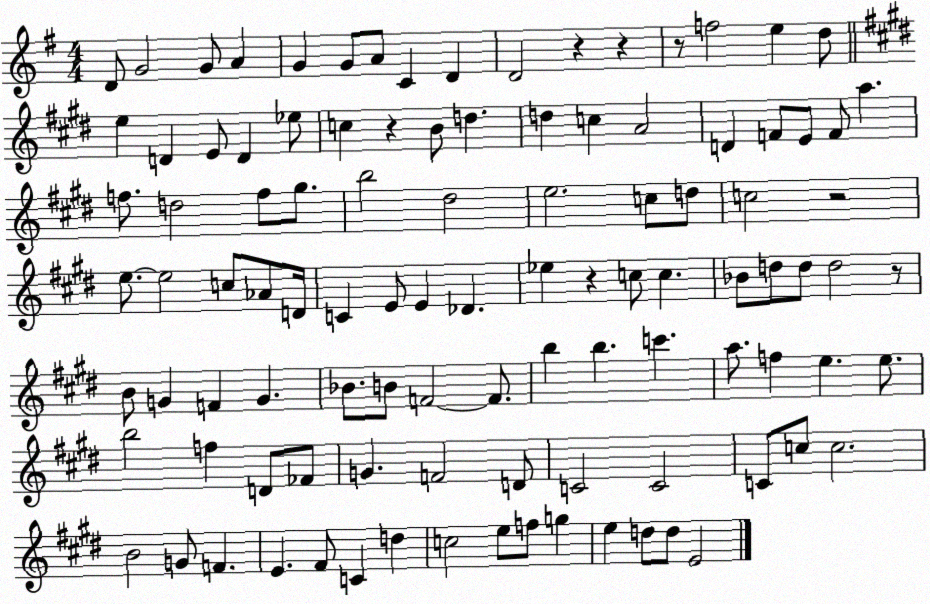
X:1
T:
M:4/4
L:1/8
K:G
D G4 G A2 | G2 G A C2 D2 | D4 z2 z2 | z =f4 e2 d ||
K:E
e2 =D2 E =D2 _e | =c2 z2 B =d3 | =d2 =c2 A4 | =D2 =F E =F a3 |
=f3/2 =d4 =f g3/2 | b4 d4 | e6 =c =d | =c4 z4 |
e3/2- e4 =c _A =D/2 | =C2 E E2 _D3 | _e2 z2 =c =c3 | _B =d =d =d4 z |
B =G2 =F2 =G3 | _B3/2 =B =F4- =F3/2 | b2 b3 =c'3 | a3/2 =f2 e3 e3/2 |
b4 =f2 =D _F | =G3 =F4 =D | =C4 =C4 | =C =c =c6 |
B4 =G =F3 | E3 F =C2 =d2 | =c4 e =f =g2 | e2 =d =d E4 |]